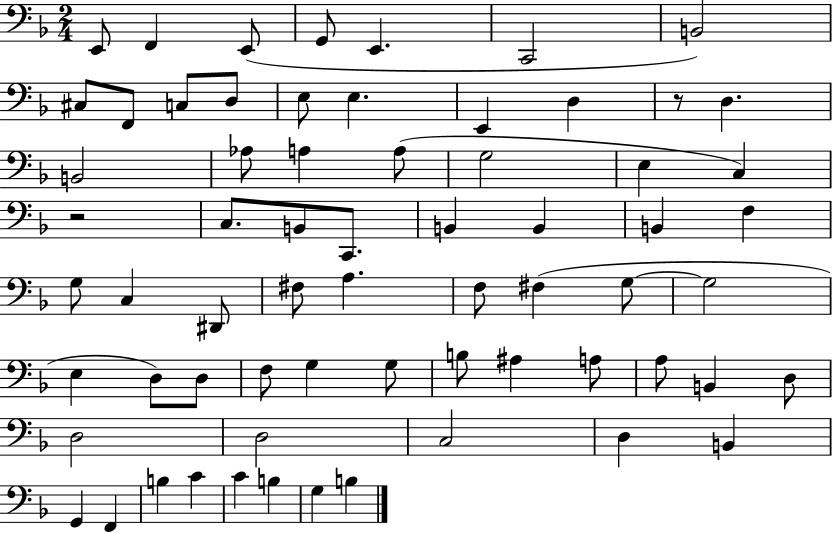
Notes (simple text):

E2/e F2/q E2/e G2/e E2/q. C2/h B2/h C#3/e F2/e C3/e D3/e E3/e E3/q. E2/q D3/q R/e D3/q. B2/h Ab3/e A3/q A3/e G3/h E3/q C3/q R/h C3/e. B2/e C2/e. B2/q B2/q B2/q F3/q G3/e C3/q D#2/e F#3/e A3/q. F3/e F#3/q G3/e G3/h E3/q D3/e D3/e F3/e G3/q G3/e B3/e A#3/q A3/e A3/e B2/q D3/e D3/h D3/h C3/h D3/q B2/q G2/q F2/q B3/q C4/q C4/q B3/q G3/q B3/q